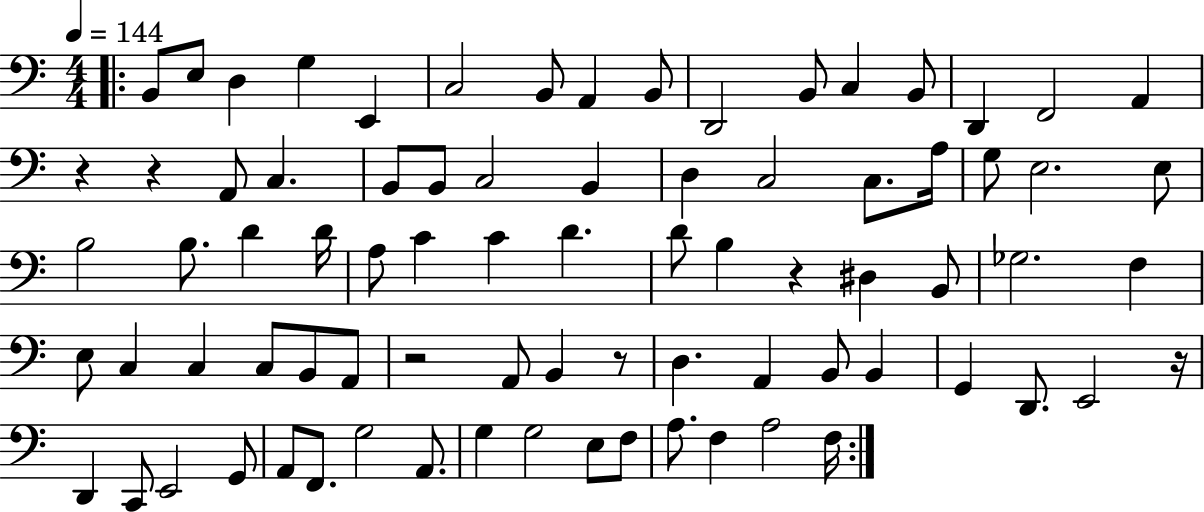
B2/e E3/e D3/q G3/q E2/q C3/h B2/e A2/q B2/e D2/h B2/e C3/q B2/e D2/q F2/h A2/q R/q R/q A2/e C3/q. B2/e B2/e C3/h B2/q D3/q C3/h C3/e. A3/s G3/e E3/h. E3/e B3/h B3/e. D4/q D4/s A3/e C4/q C4/q D4/q. D4/e B3/q R/q D#3/q B2/e Gb3/h. F3/q E3/e C3/q C3/q C3/e B2/e A2/e R/h A2/e B2/q R/e D3/q. A2/q B2/e B2/q G2/q D2/e. E2/h R/s D2/q C2/e E2/h G2/e A2/e F2/e. G3/h A2/e. G3/q G3/h E3/e F3/e A3/e. F3/q A3/h F3/s